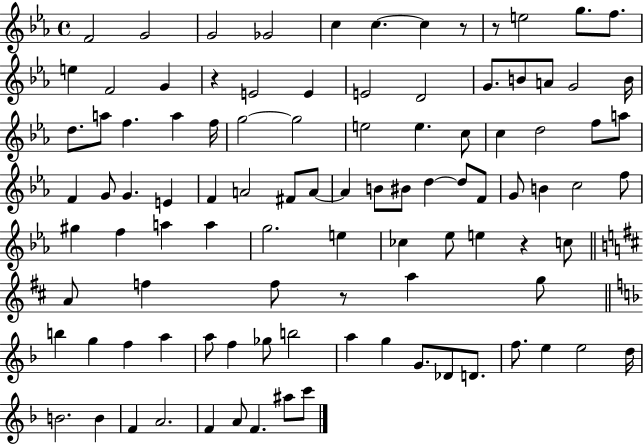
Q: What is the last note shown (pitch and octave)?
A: C6